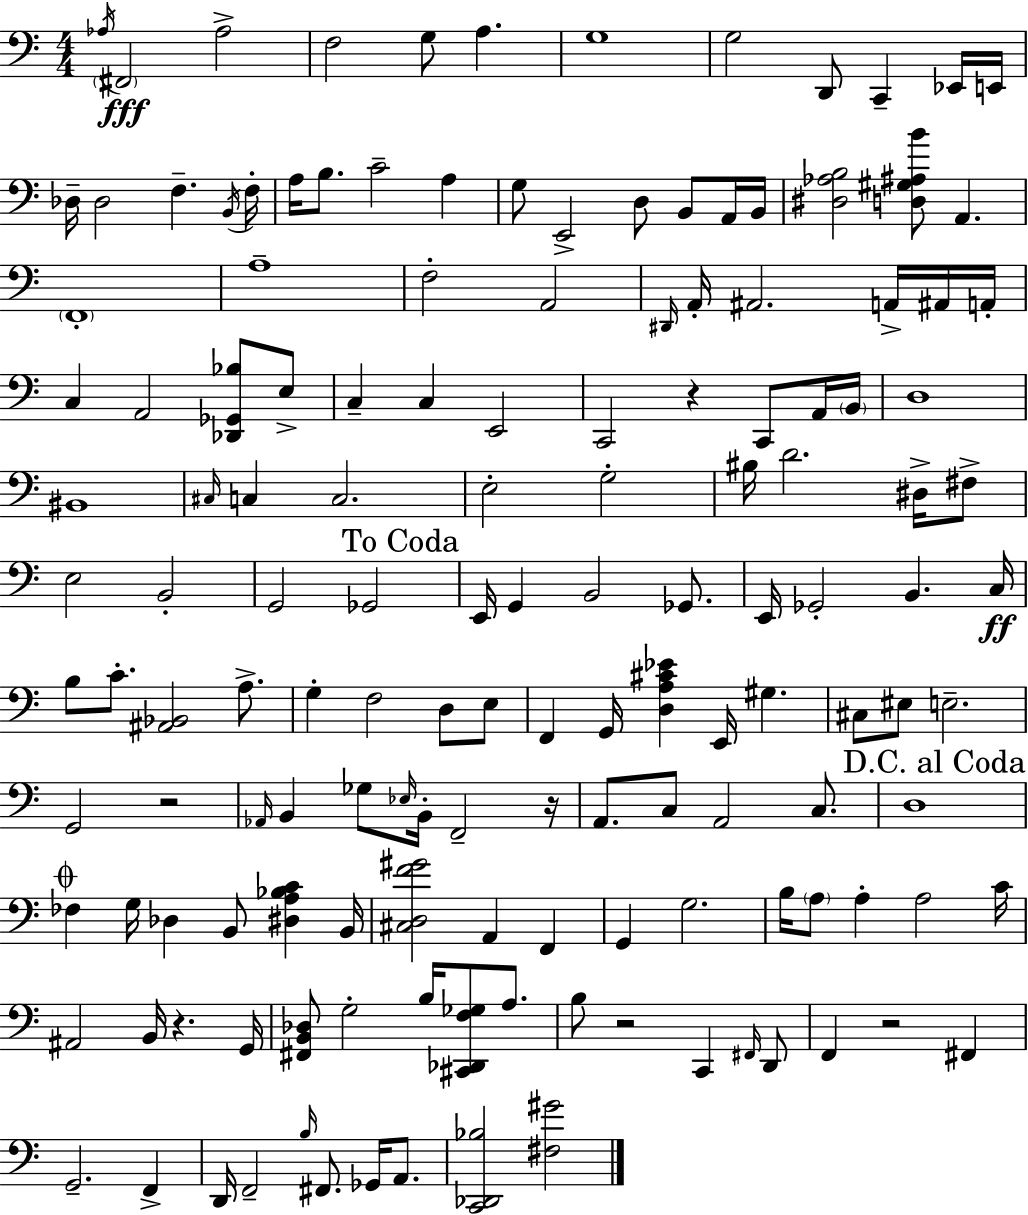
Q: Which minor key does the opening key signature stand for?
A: A minor